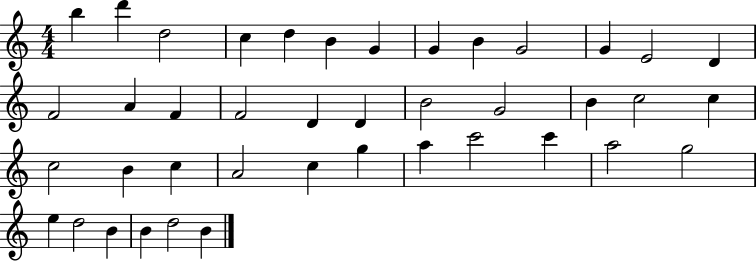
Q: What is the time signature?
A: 4/4